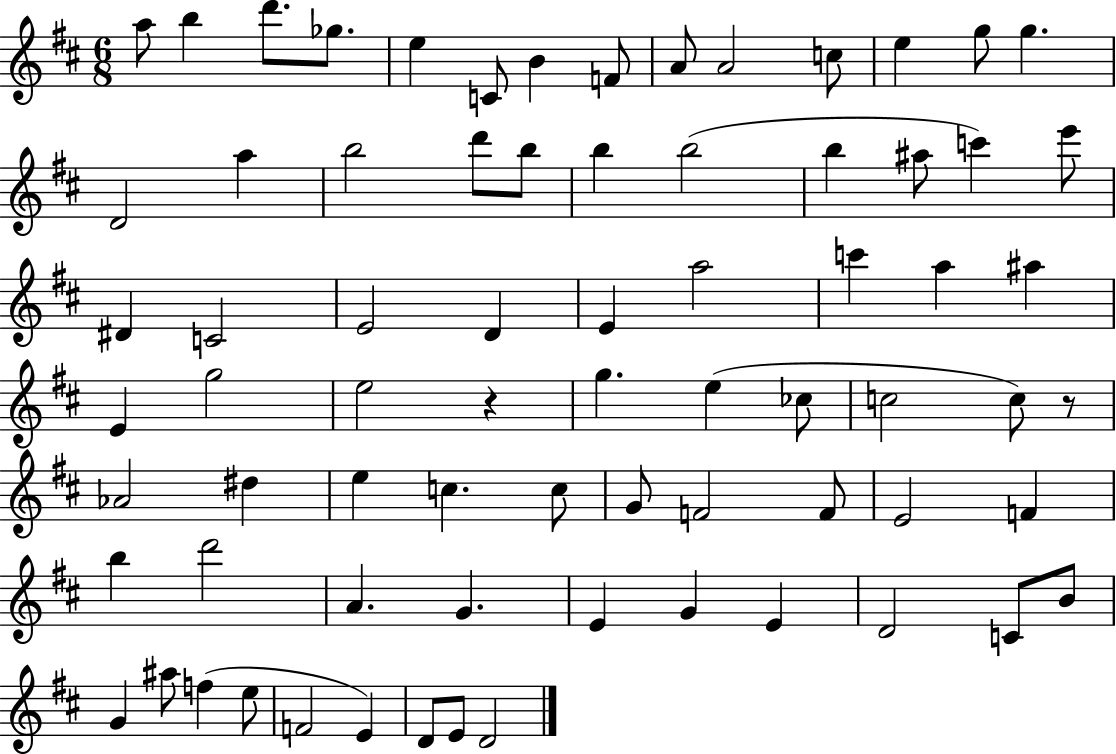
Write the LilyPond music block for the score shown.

{
  \clef treble
  \numericTimeSignature
  \time 6/8
  \key d \major
  a''8 b''4 d'''8. ges''8. | e''4 c'8 b'4 f'8 | a'8 a'2 c''8 | e''4 g''8 g''4. | \break d'2 a''4 | b''2 d'''8 b''8 | b''4 b''2( | b''4 ais''8 c'''4) e'''8 | \break dis'4 c'2 | e'2 d'4 | e'4 a''2 | c'''4 a''4 ais''4 | \break e'4 g''2 | e''2 r4 | g''4. e''4( ces''8 | c''2 c''8) r8 | \break aes'2 dis''4 | e''4 c''4. c''8 | g'8 f'2 f'8 | e'2 f'4 | \break b''4 d'''2 | a'4. g'4. | e'4 g'4 e'4 | d'2 c'8 b'8 | \break g'4 ais''8 f''4( e''8 | f'2 e'4) | d'8 e'8 d'2 | \bar "|."
}